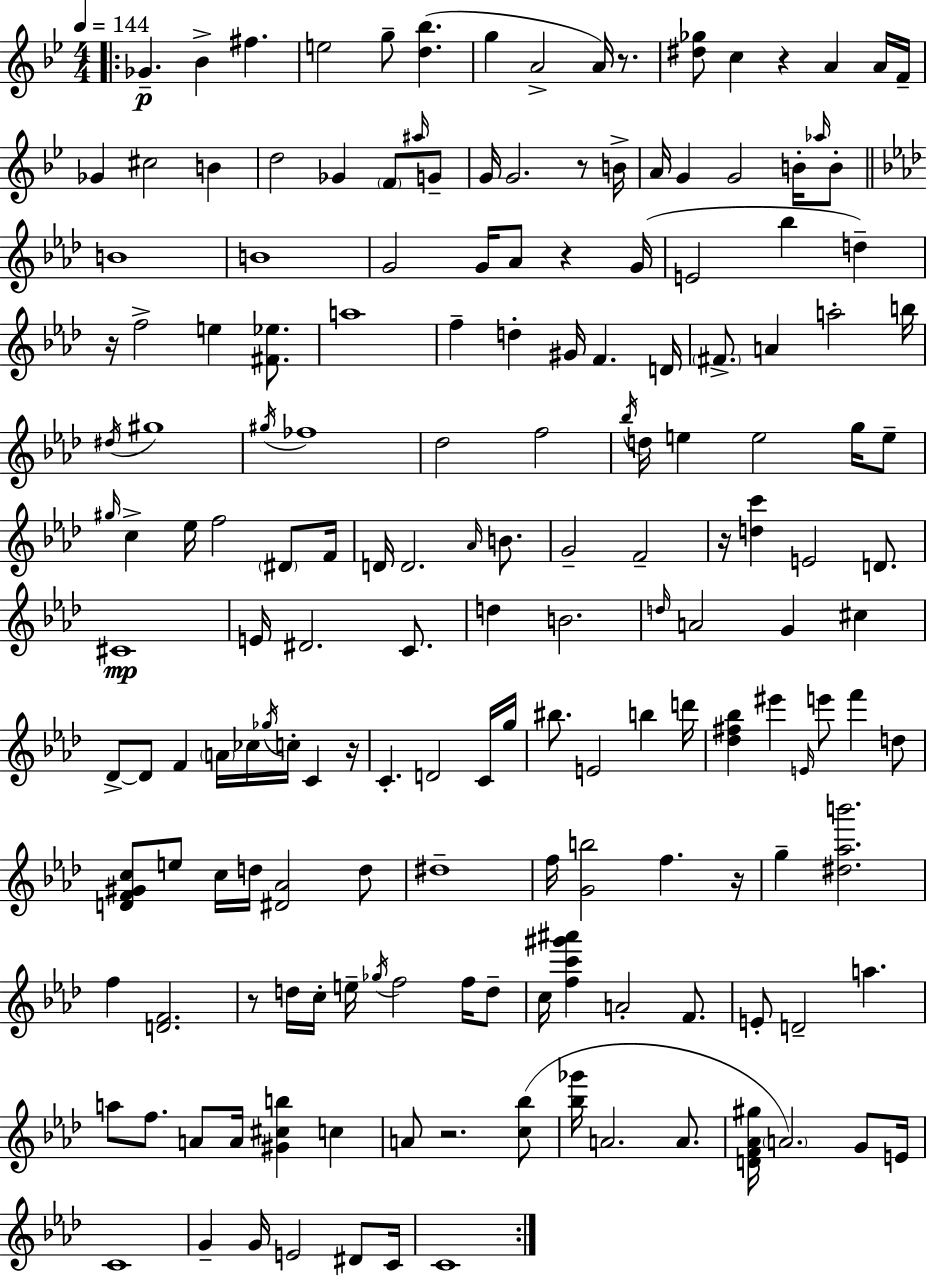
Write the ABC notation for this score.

X:1
T:
M:4/4
L:1/8
Q:1/4=144
K:Gm
|: !p!!tenuto!_G3 !accent!B2 ^f3 | =e4 !tenuto!g ([db]3 | g2 !accent!A4 A/2) z3/2 | [^d_g] c2 z2 A2 A/2 !tenuto!F/2 |
_G2 ^c4 =B2 | d4 _G2 F {^a/2} !tenuto!=G | G/2 G6 z !accent!=B/2 | A/2 G2 G4 .=B/2 {_a/2} .=B ||
K:Fm
=B8 | =B8 | G4 G/2 A z2 (G/2 | =E4 b2 !tenuto!=d2) |
z/2 !accent!f4 =e2 [^F_e]3/2 | =a8 | !tenuto!f2 .=d2 ^G/2 F3 =D/2 | !accent!^F3/2 =A2 .=a4 =b/2 |
{/^d/2} ^g8 | {/^g/2} _f8 | d4 f4 | {/b/2} =d/2 =e2 =e4 g/2 !tenuto!=e |
{^g/2} !accent!c2 e/2 f4 ^D F/2 | =D/2 =D6 {A/2} =B3/2 | !tenuto!G4 !tenuto!F4 | z/2 [=dc']2 =E4 =D3/2 |
!mp!^C8 | =E/2 ^D6 C3/2 | =d2 =B6 | {=d/2} =A4 G2 ^c2 |
!accent!D- D F2 =A/2 _c/2 {/_g/2} .=c/2 =C2 z/2 | .C3 =D4 C/2 g/2 | ^b3/2 =E4 =b2 =d'/2 | [d^fb]2 ^e'2 {=E/2} =e' =f'2 =d |
[=DF^Gc] =e c/2 =d/2 [^DA]4 =d | !tenuto!^d8 | f/2 [G=b]4 f3 z/2 | !tenuto!g2 [^da=b']6 |
f2 [=DF]6 | z =d/2 .c/2 !tenuto!=e/2 {/_g/2} f4 f/2 !tenuto!=d | c/2 [fc'^g'^a']2 .=A4 F3/2 | .=E !tenuto!=D4 =a3 |
=a f3/2 =A =A/2 [^G^c=b]2 =c2 | =A z6 ([cb] | [b_g']/2 =A6 =A3/2 | [=DFA^g]/2 =A6) =G =E/2 |
C8 | !tenuto!G2 G/2 =E4 ^D C/2 | C8 :|